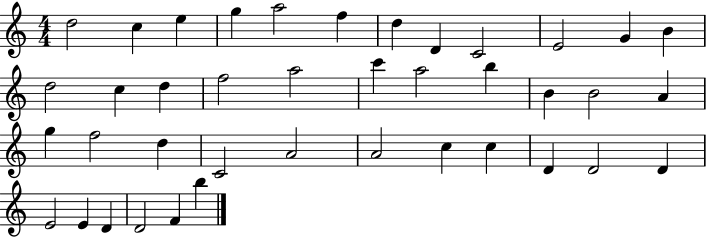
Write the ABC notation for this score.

X:1
T:
M:4/4
L:1/8
K:C
d4 c2 e2 | g2 a4 f2 | d2 D2 C4 | E4 G2 B2 |
d4 c2 d2 | f4 a4 | c'2 a4 b2 | B2 B4 A2 |
g2 f4 d2 | C4 A4 | A4 c2 c2 | D2 D4 D2 |
E4 E2 D2 | D4 F2 b2 |]